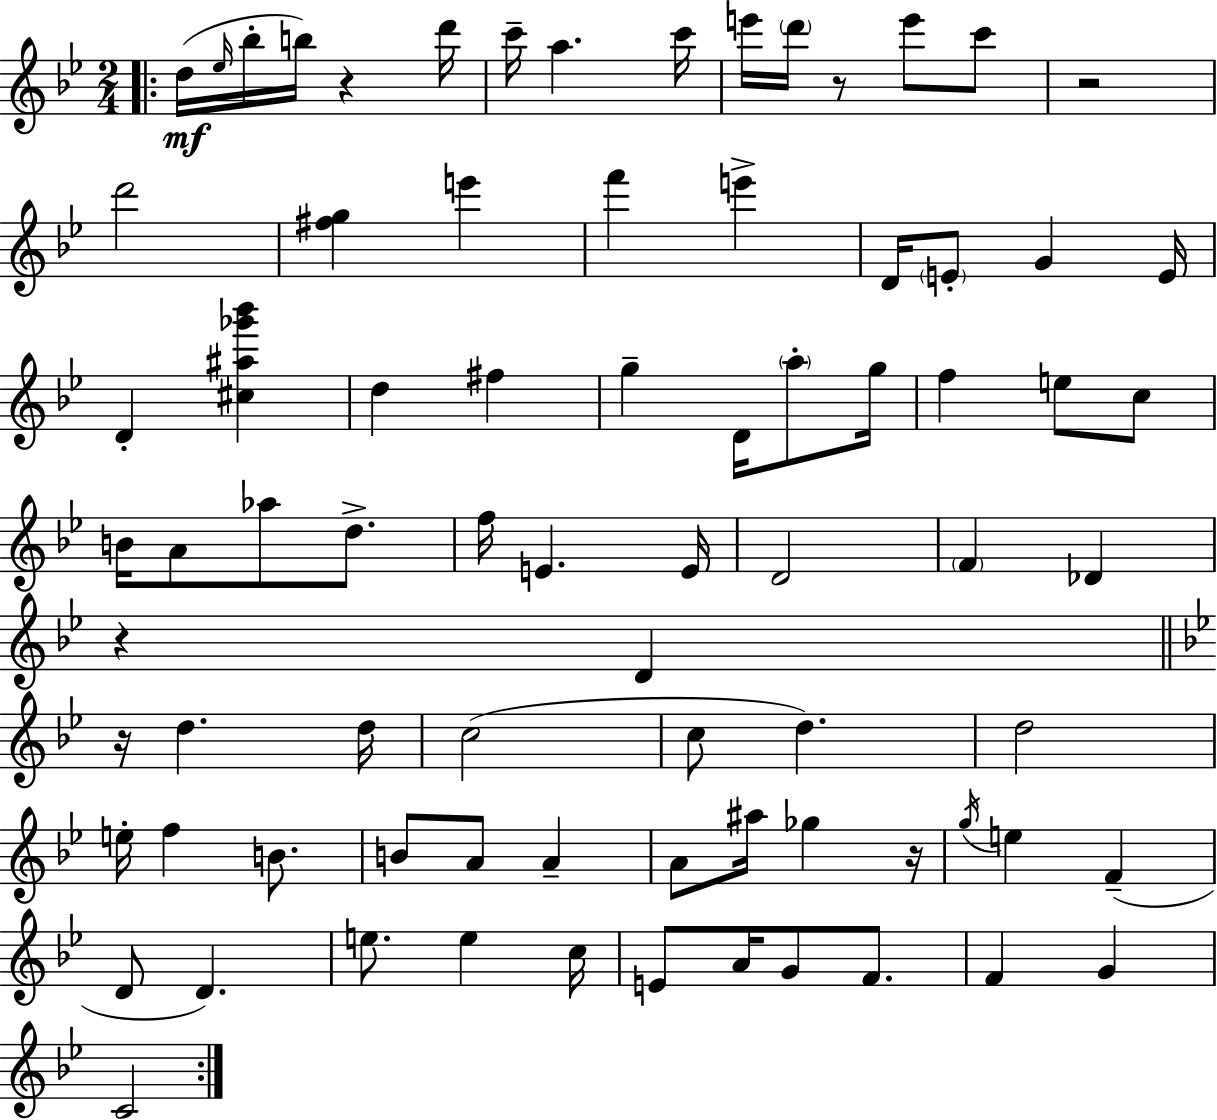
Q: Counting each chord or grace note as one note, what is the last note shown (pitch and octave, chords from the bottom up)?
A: C4